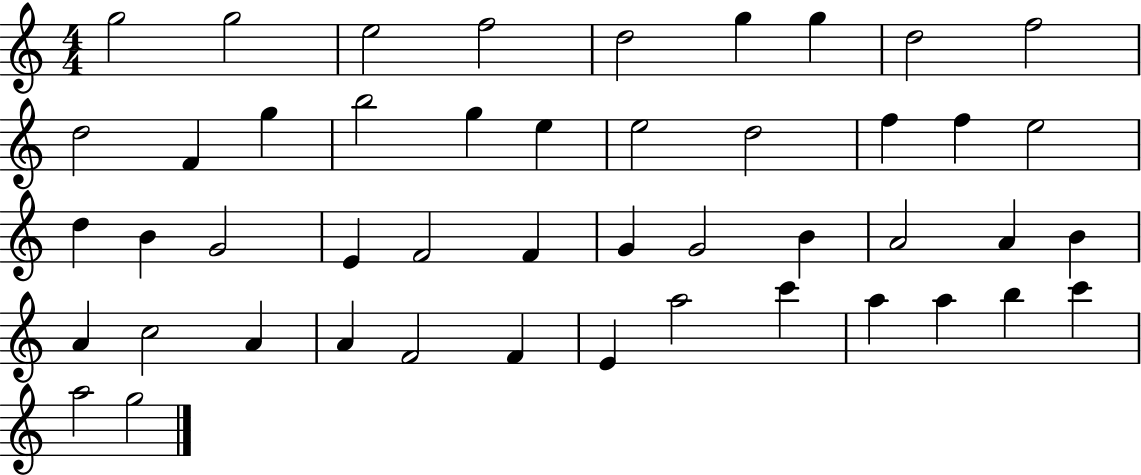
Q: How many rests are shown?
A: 0